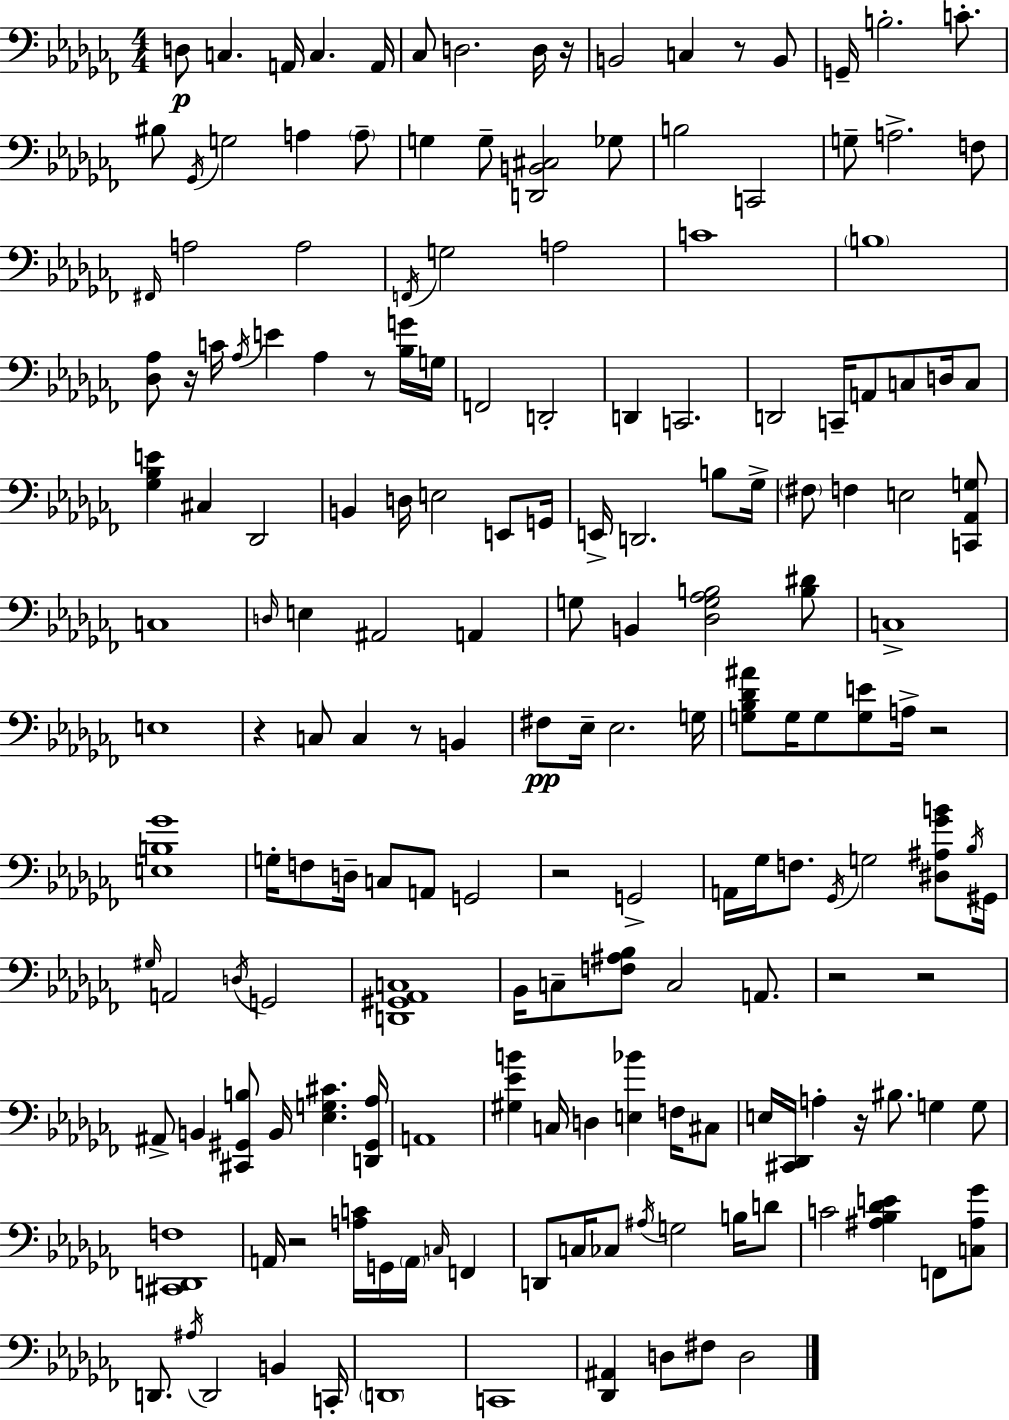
{
  \clef bass
  \numericTimeSignature
  \time 4/4
  \key aes \minor
  d8\p c4. a,16 c4. a,16 | ces8 d2. d16 r16 | b,2 c4 r8 b,8 | g,16-- b2.-. c'8.-. | \break bis8 \acciaccatura { ges,16 } g2 a4 \parenthesize a8-- | g4 g8-- <d, b, cis>2 ges8 | b2 c,2 | g8-- a2.-> f8 | \break \grace { fis,16 } a2 a2 | \acciaccatura { f,16 } g2 a2 | c'1 | \parenthesize b1 | \break <des aes>8 r16 c'16 \acciaccatura { aes16 } e'4 aes4 r8 <bes g'>16 g16 | f,2 d,2-. | d,4 c,2. | d,2 c,16-- a,8 c8 d16 c8 | \break <ges bes e'>4 cis4 des,2 | b,4 d16 e2 e,8 g,16 | e,16-> d,2. b8 ges16-> | \parenthesize fis8 f4 e2 <c, aes, g>8 | \break c1 | \grace { d16 } e4 ais,2 a,4 | g8 b,4 <des g aes b>2 <b dis'>8 | c1-> | \break e1 | r4 c8 c4 r8 b,4 | fis8\pp ees16-- ees2. g16 | <g bes des' ais'>8 g16 g8 <g e'>8 a16-> r2 | \break <e b ges'>1 | g16-. f8 d16-- c8 a,8 g,2 | r2 g,2-> | a,16 ges16 f8. \acciaccatura { ges,16 } g2 <dis ais ges' b'>8 \acciaccatura { bes16 } gis,16 | \break \grace { gis16 } a,2 \acciaccatura { d16 } g,2 | <d, gis, aes, c>1 | bes,16 c8-- <f ais bes>8 c2 a,8. | r2 r2 | \break ais,8-> b,4 <cis, gis, b>8 b,16 <ees g cis'>4. <d, gis, aes>16 | a,1 | <gis ees' b'>4 c16 d4 <e bes'>4 f16 cis8 | e16 <cis, des,>16 a4-. r16 bis8. g4 g8 | \break <cis, d, f>1 | a,16 r2 <a c'>16 g,16 \parenthesize a,16 \grace { c16 } f,4 | d,8 c16 ces8 \acciaccatura { ais16 } g2 b16 d'8 | c'2 <ais bes des' e'>4 f,8 <c ais ges'>8 | \break d,8. \acciaccatura { ais16 } d,2 b,4 c,16-. | \parenthesize d,1 | c,1 | <des, ais,>4 d8 fis8 d2 | \break \bar "|."
}